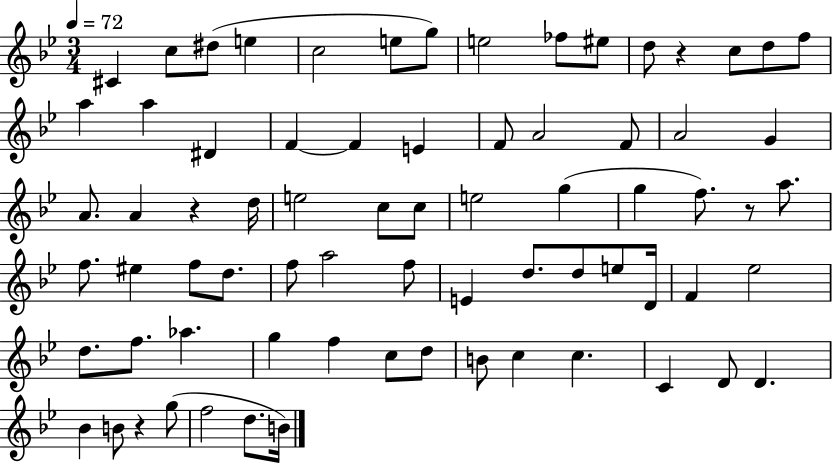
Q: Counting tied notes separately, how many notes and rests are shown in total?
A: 73